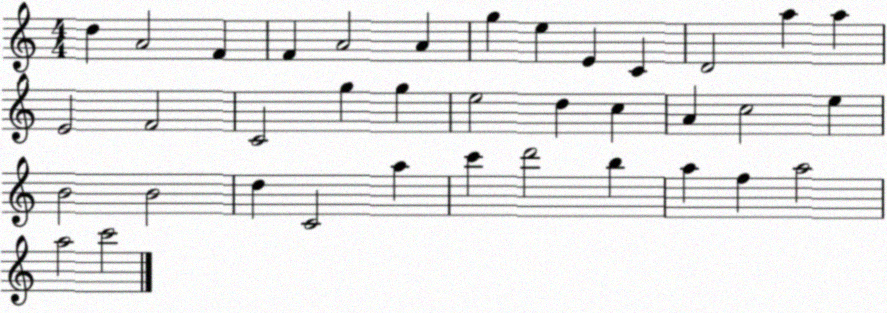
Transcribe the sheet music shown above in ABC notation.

X:1
T:
M:4/4
L:1/8
K:C
d2 A4 F2 | F2 A4 A2 | g2 e2 E2 C2 | D4 a2 a2 |
E4 F4 | C4 g2 g2 | e4 d2 c2 | A2 c4 e2 |
B4 B4 | d2 C4 a2 | c'2 d'4 b2 | a2 f2 a4 |
a4 c'4 |]